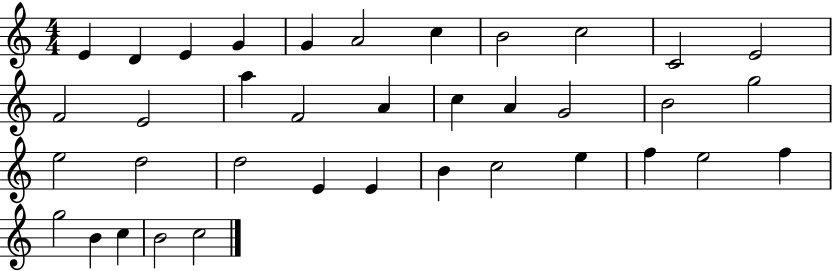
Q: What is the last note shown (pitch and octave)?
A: C5